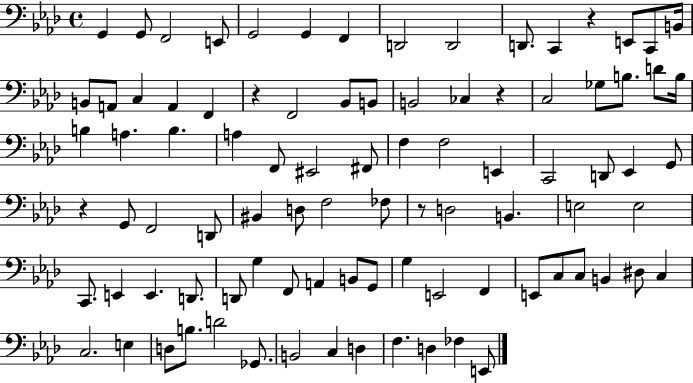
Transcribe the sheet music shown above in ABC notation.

X:1
T:
M:C
L:1/8
K:Ab clef=bass
G,,2 G,, F,,4 =E,, | G,,4 G,,2 F,,2 | =D,,4 =D,,4 | =D,,3/2 C,,2 z2 =E,, C,, =B,,/2 |
=B,, =A,, C,2 =A,,2 F,,2 | z2 F,,4 B,, =B,, | =B,,4 _C,2 z2 | C,4 _G, =B,3/2 =D =B,/2 |
=B,2 =A,3 =B,3 | =A,2 F,, ^E,,4 ^F,, | F,2 F,4 =E,,2 | C,,4 =D,, E,,2 G,, |
z2 G,, F,,4 =D,, | ^B,,2 =D, F,4 _F, | z =D,4 =B,,3 | =E,4 =E,4 |
C,,3/2 =E,,2 =E,,3 =D,,3/2 | =D,, G,2 F,, =A,,2 =B,, G,, | G,2 =E,,4 F,,2 | =E,, C, C, =B,,2 ^D, C,2 |
C,6 =E,2 | =D, =B,3/2 =D4 _G,,3/2 | =B,,4 C,2 =D,2 | F,3 =D,2 _F,2 =E,, |]